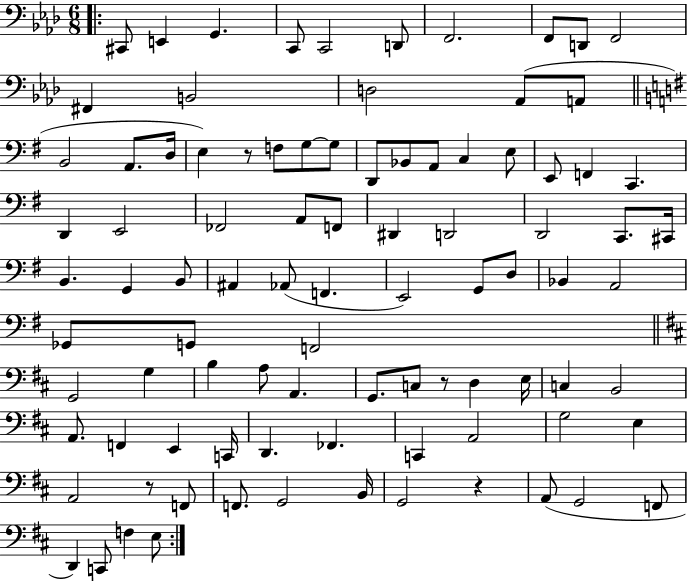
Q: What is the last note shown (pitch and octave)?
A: E3